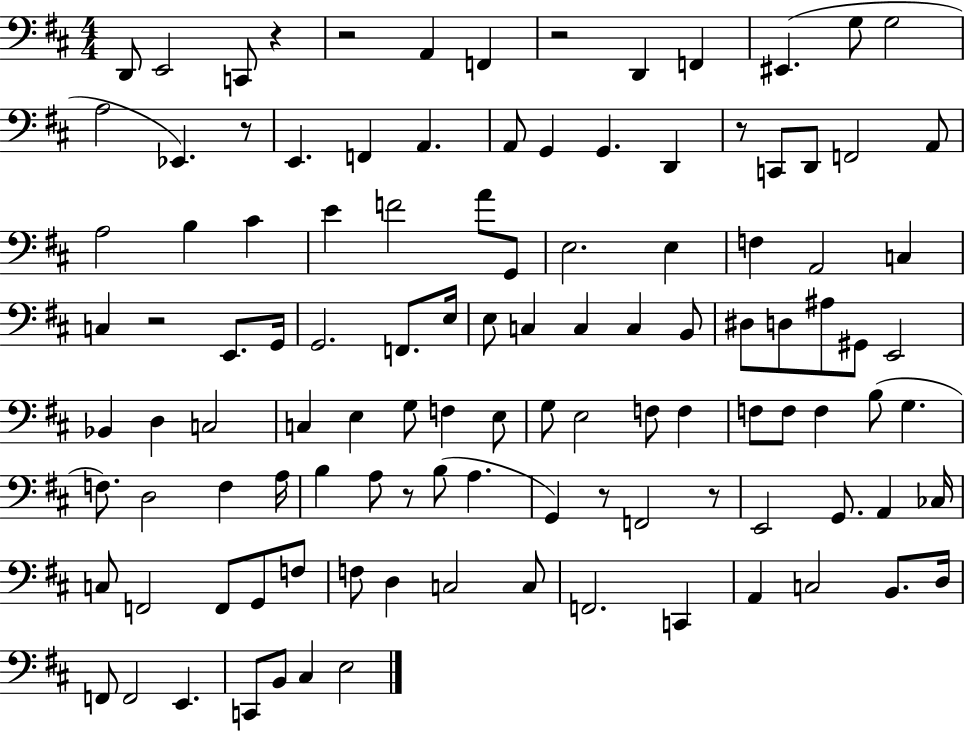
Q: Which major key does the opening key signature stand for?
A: D major